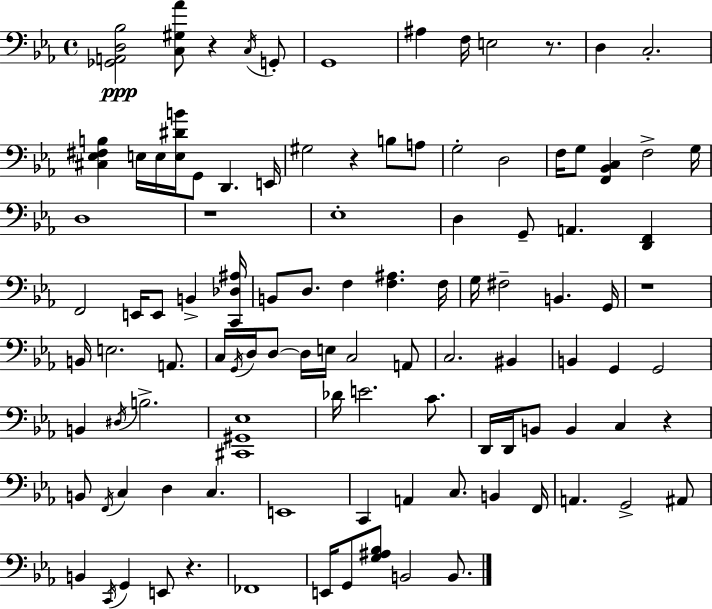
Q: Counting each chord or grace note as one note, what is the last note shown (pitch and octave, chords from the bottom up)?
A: B2